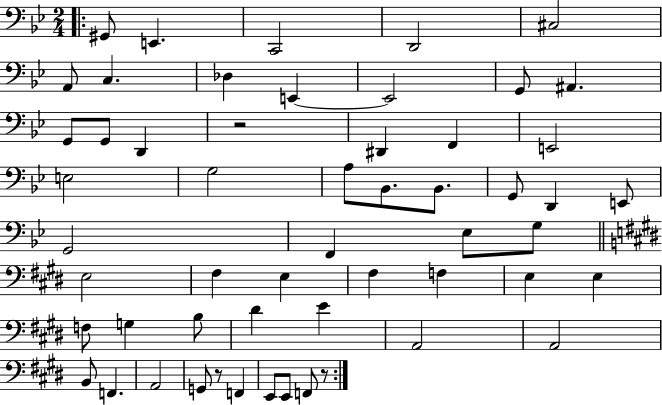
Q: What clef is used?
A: bass